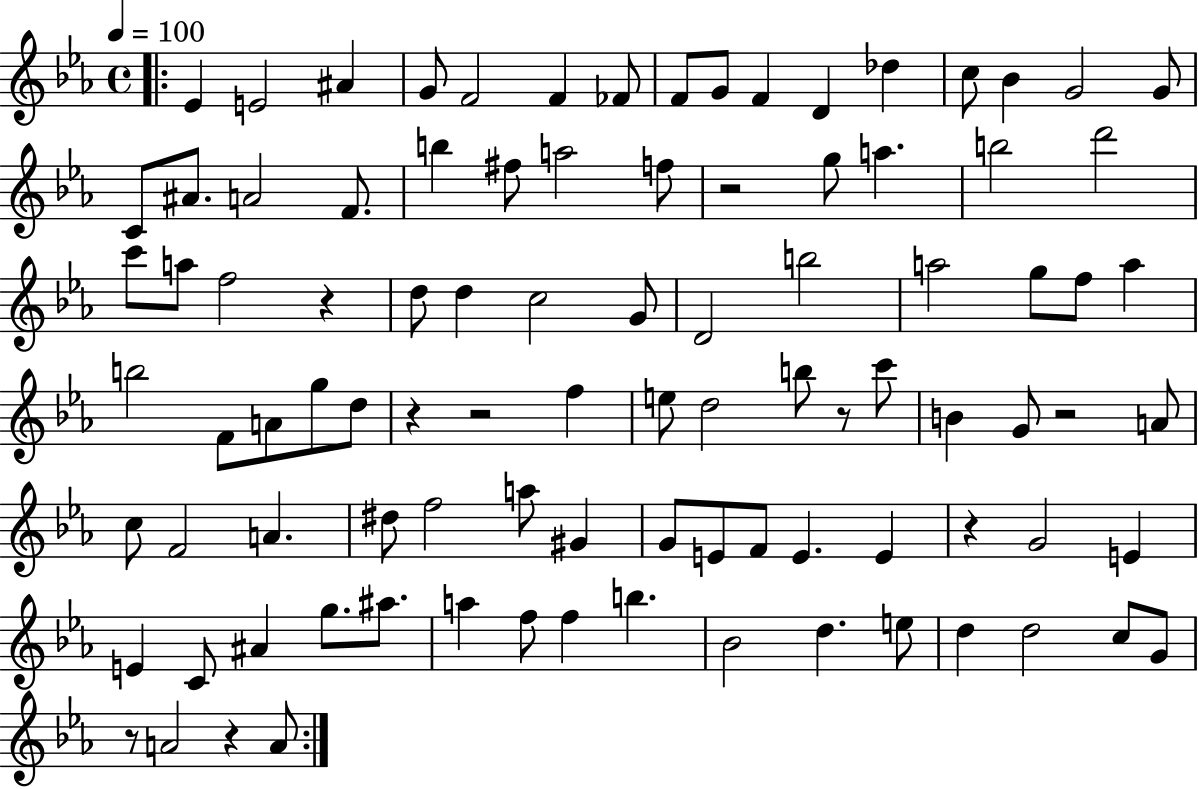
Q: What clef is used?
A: treble